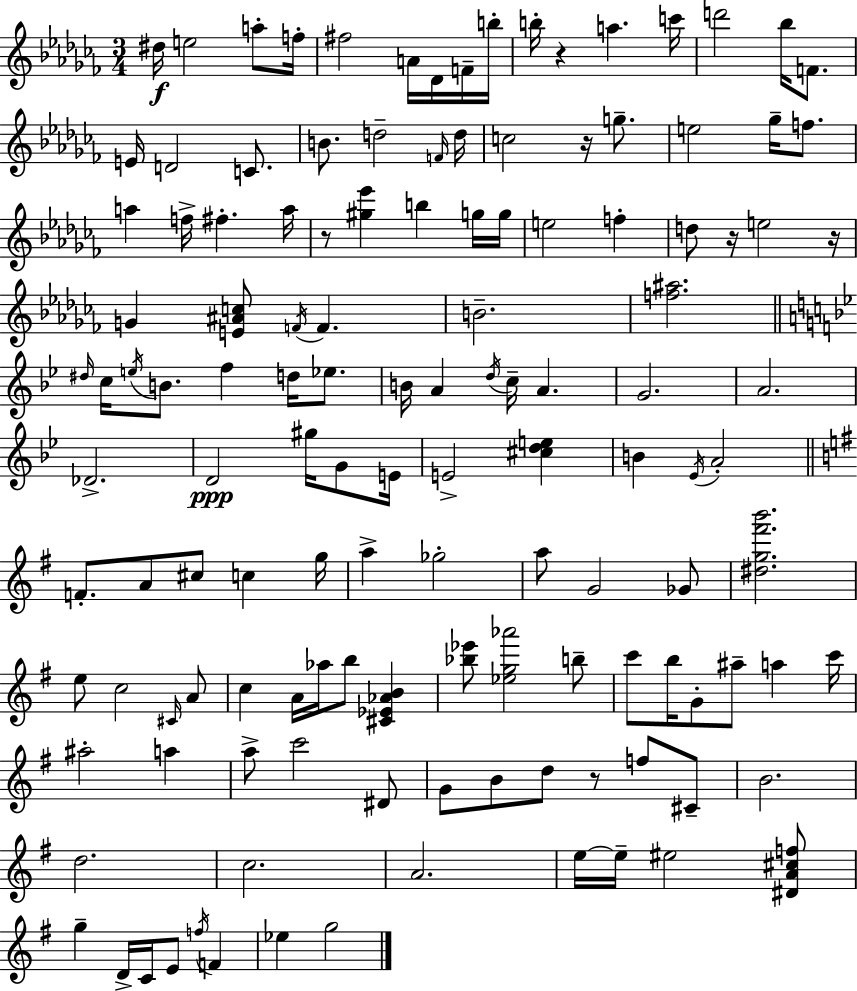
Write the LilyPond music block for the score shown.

{
  \clef treble
  \numericTimeSignature
  \time 3/4
  \key aes \minor
  dis''16\f e''2 a''8-. f''16-. | fis''2 a'16 des'16 f'16-- b''16-. | b''16-. r4 a''4. c'''16 | d'''2 bes''16 f'8. | \break e'16 d'2 c'8. | b'8. d''2-- \grace { f'16 } d''16 | c''2 r16 g''8.-- | e''2 ges''16-- f''8. | \break a''4 f''16-> fis''4.-. a''16 | r8 <gis'' ees'''>4 b''4 g''16 g''16 | e''2 f''4-. | d''8 r16 e''2 r16 | \break g'4 <e' ais' c''>8 \acciaccatura { f'16 } f'4. | b'2.-- | <f'' ais''>2. | \bar "||" \break \key bes \major \grace { dis''16 } c''16 \acciaccatura { e''16 } b'8. f''4 d''16 ees''8. | b'16 a'4 \acciaccatura { d''16 } c''16-- a'4. | g'2. | a'2. | \break des'2.-> | d'2\ppp gis''16 g'8 e'16 | e'2-> <cis'' d'' e''>4 | b'4 \acciaccatura { ees'16 } a'2-. | \break \bar "||" \break \key g \major f'8.-. a'8 cis''8 c''4 g''16 | a''4-> ges''2-. | a''8 g'2 ges'8 | <dis'' g'' fis''' b'''>2. | \break e''8 c''2 \grace { cis'16 } a'8 | c''4 a'16 aes''16 b''8 <cis' ees' aes' b'>4 | <bes'' ees'''>8 <ees'' g'' aes'''>2 b''8-- | c'''8 b''16 g'8-. ais''8-- a''4 c'''16 | \break ais''2-. a''4 | a''8-> c'''2 dis'8 | g'8 b'8 d''8 r8 f''8 cis'8-- | b'2. | \break d''2. | c''2. | a'2. | e''16~ e''16-- eis''2 <dis' a' cis'' f''>8 | \break g''4-- d'16-> c'16 e'8 \acciaccatura { f''16 } f'4 | ees''4 g''2 | \bar "|."
}